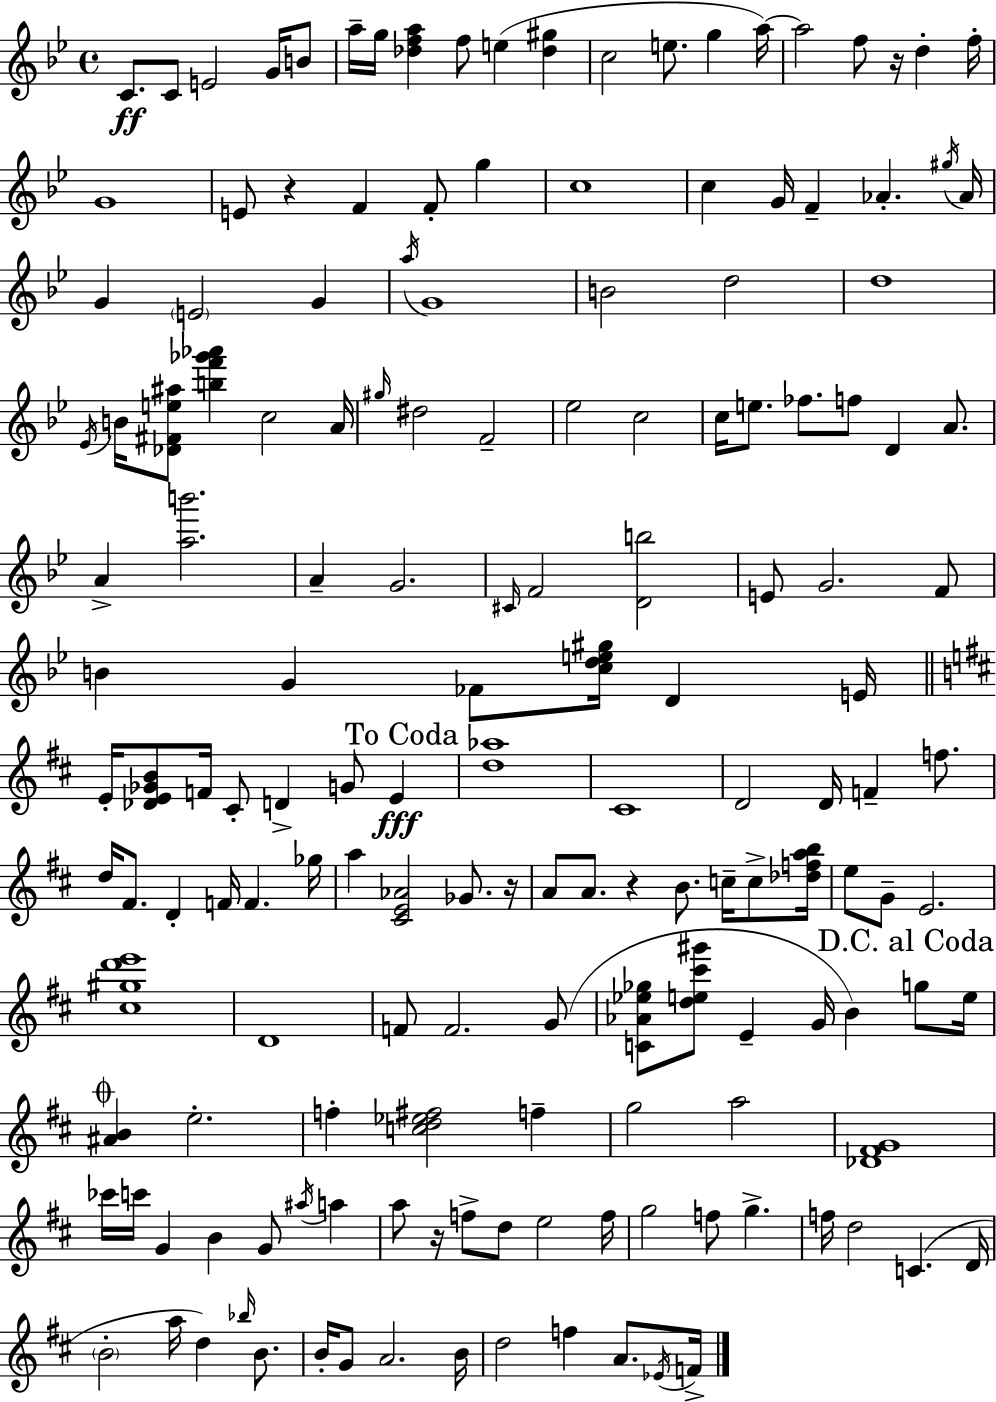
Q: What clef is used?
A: treble